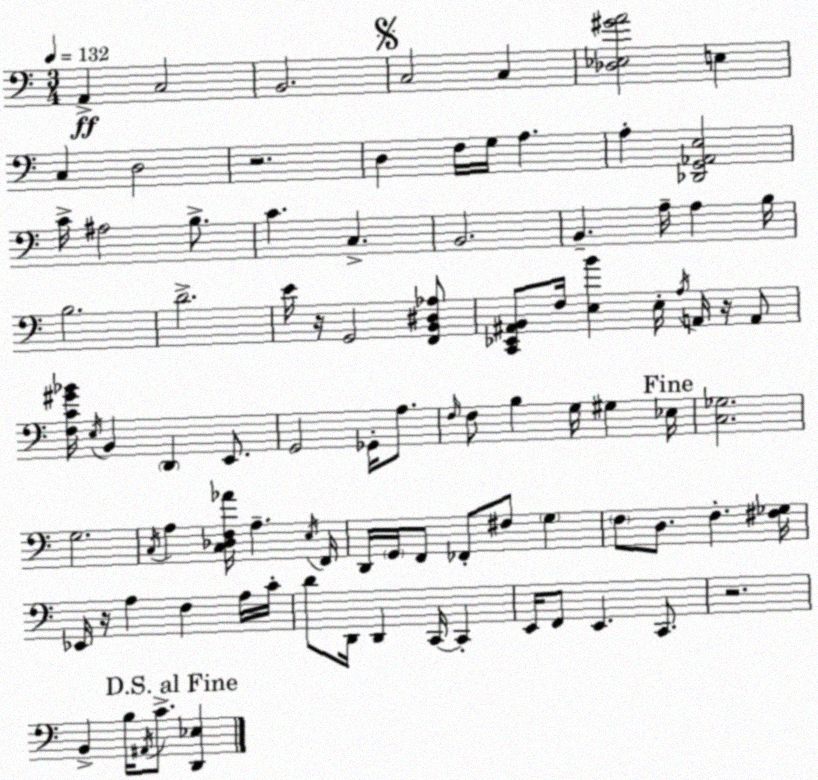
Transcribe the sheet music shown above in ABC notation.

X:1
T:
M:3/4
L:1/8
Q:1/4=132
K:Am clef=bass
!ff!!accent!A,,2 C,4 | B,,6 !segno!| C,4 C,2 | [_D,_E,^GA]4 =E,2 |
C,2 D,4 | z6 | D,2 F,/2 G,/2 A,3 | .A,2 [_D,,G,,_A,,E,]4 |
!accent!C/2 ^A,4 !accent!B,3/2 | C3 !accent!C,3 | B,,6 | !tenuto!B,,3 !tenuto!A,/2 A,2 B,/2 |
B,6 | !accent!D6 | E/2 z/2 G,,4 [F,,B,,^D,_A,] | [C,,_E,,^A,,B,,] F,/2 [=E,B]2 .=E,/2 {/=A,/2} =A,,/2 z/2 =A,, |
[F,C^G_B]/2 {/E,/2} =B,,2 D,,2 E,,3/2 | G,,4 ._G,,/2 A,3/2 | {F,/2} F, B,2 G,/2 ^G,2 _E,/2 "^Fine"| [C,_G,]6 |
G,6 | {/C,/2} A,2 [C,_D,F,_A]/2 !tenuto!=A,3 {/E,/2} F,,/2 | D,,/2 G,,/2 F,, ._F,, ^F, G,2 | F, D,3/2 .F,3 [^F,_G,]/2 |
_E,,/2 z/2 A,2 F,2 A,/2 .C/2 | D D,,/2 D,,2 C,,/2- .C,,2 | E,,/2 F,, E,,3 C,,3/2 | z6 |
!accent!B,,2 B,/2 {/^A,,/2} !accent!C3/2 [D,,_E,]2 "^D.S. al Fine"|]